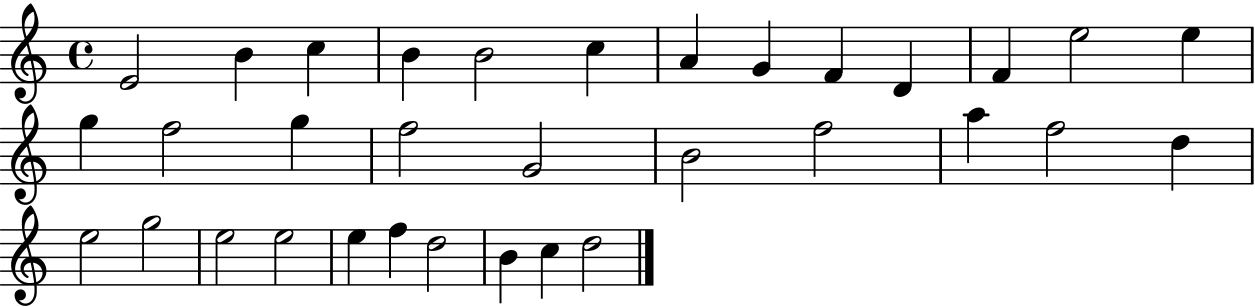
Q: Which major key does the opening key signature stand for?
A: C major